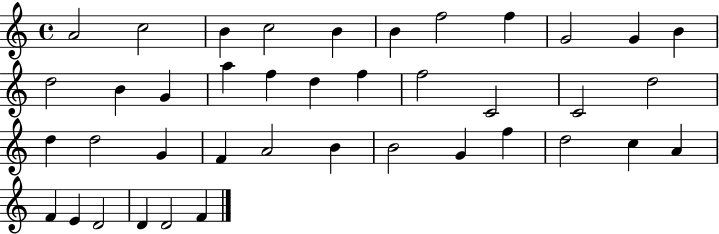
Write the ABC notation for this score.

X:1
T:
M:C
L:1/8
K:C
A4 c4 | B2 c4 B2 | B2 f4 f2 | G4 G2 B2 |
d4 B2 G2 | a2 f2 d2 f2 | f4 C4 | C4 d4 |
d2 d4 G2 | F2 A4 B2 | B4 G2 f2 | d4 c2 A2 |
F2 E2 D4 | D2 D4 F2 |]